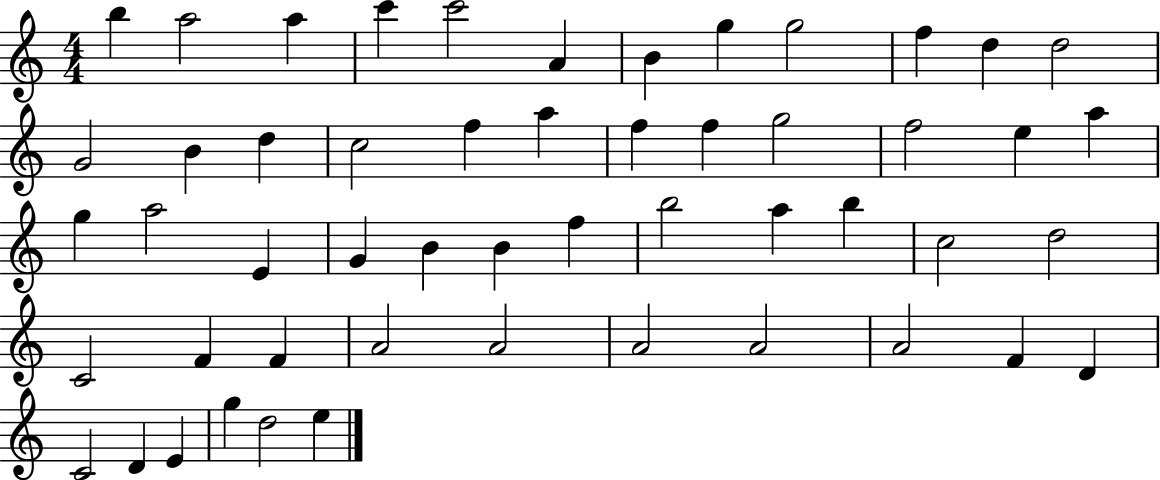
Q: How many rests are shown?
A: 0